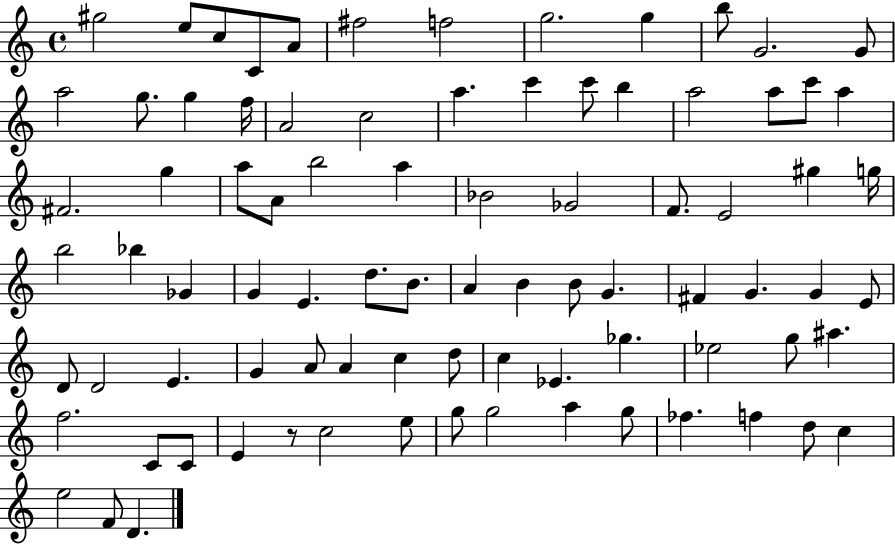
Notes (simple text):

G#5/h E5/e C5/e C4/e A4/e F#5/h F5/h G5/h. G5/q B5/e G4/h. G4/e A5/h G5/e. G5/q F5/s A4/h C5/h A5/q. C6/q C6/e B5/q A5/h A5/e C6/e A5/q F#4/h. G5/q A5/e A4/e B5/h A5/q Bb4/h Gb4/h F4/e. E4/h G#5/q G5/s B5/h Bb5/q Gb4/q G4/q E4/q. D5/e. B4/e. A4/q B4/q B4/e G4/q. F#4/q G4/q. G4/q E4/e D4/e D4/h E4/q. G4/q A4/e A4/q C5/q D5/e C5/q Eb4/q. Gb5/q. Eb5/h G5/e A#5/q. F5/h. C4/e C4/e E4/q R/e C5/h E5/e G5/e G5/h A5/q G5/e Fb5/q. F5/q D5/e C5/q E5/h F4/e D4/q.